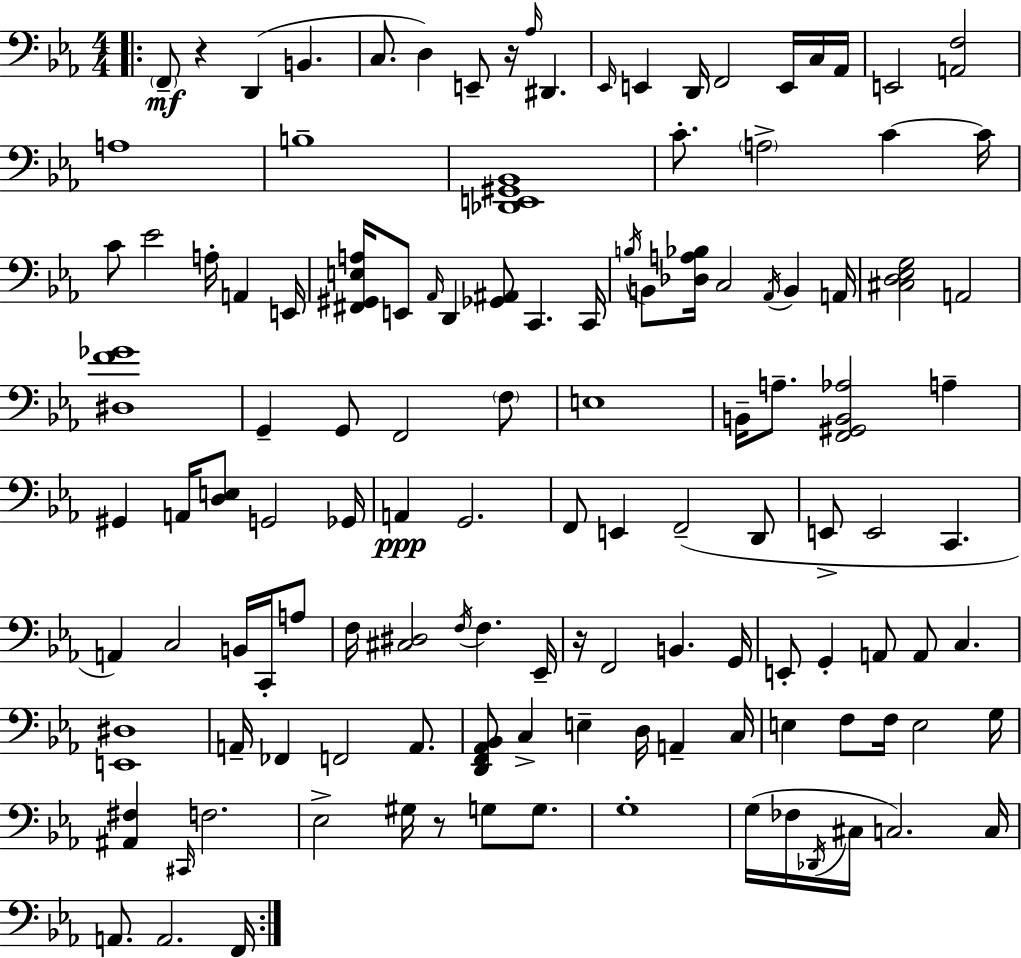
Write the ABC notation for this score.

X:1
T:
M:4/4
L:1/8
K:Eb clef=bass
|: !mf!!tenuto!F,, z2 (D,,2 =B,,3 | C,3/2 D,2) !tenuto!=E,, z/2 {A,/2} ^D,,3 | {E,,/2} =E,,2 D,,/2 F,,4 =E,,/2 C,/2 A,,/2 | =E,,4 [=A,,F,]4 |
=A,8 | !tenuto!=B,8 | [_D,,=E,,^G,,B,,]8 | .C3/2 !accent!=A,4 C2- C/2 |
C E4 .=A,/2 =A,,2 =E,,/2 | [^F,,^G,,=E,=A,]/2 =E,, {_A,,/2} D,,2 [_G,,^A,,] C,,3 C,,/2 | {/=B,/2} =B,, [_D,=A,_B,]/2 C,4 {/_A,,/2} =B,,2 =A,,/2 | [^C,D,E,G,]4 =A,,4 |
[^D,F_G]8 | !tenuto!G,,2 G,, F,,4 F, | =E,8 | !tenuto!=B,,/2 !tenuto!=A,3/2 [F,,^G,,=B,,_A,]4 !tenuto!=A,2 |
^G,,2 =A,,/2 [D,=E,] =G,,4 _G,,/2 | !ppp!=A,,2 G,,6 | F,, =E,,2 (!tenuto!F,,4 D,, | !accent!=E,, =E,,4 C,,3 |
=A,,2) C,4 =B,,/2 .C,,/2 =A, | F,/2 [^C,^D,]4 {/F,/2} F,3 !tenuto!E,,/2 | z/2 F,,4 =B,,3 G,,/2 | .=E,, .G,,2 =A,, =A,, C,3 |
[=E,,^D,]8 | !tenuto!=A,,/2 _F,,2 =F,,4 =A,,3/2 | [D,,F,,A,,B,,] !accent!C,2 !tenuto!=E,2 D,/2 !tenuto!=A,,2 C,/2 | =E,2 F, F,/2 =E,4 G,/2 |
[^A,,^F,]2 {^C,,/2} =F,6 | !accent!E,4 ^G,/2 z =G, =G,3/2 | .G,8 | (G,/2 _F,/2 {/_D,,/2} ^C,/2 =C,6) =C,/2 |
=A,,3/2 =A,,6 F,,/2 :|